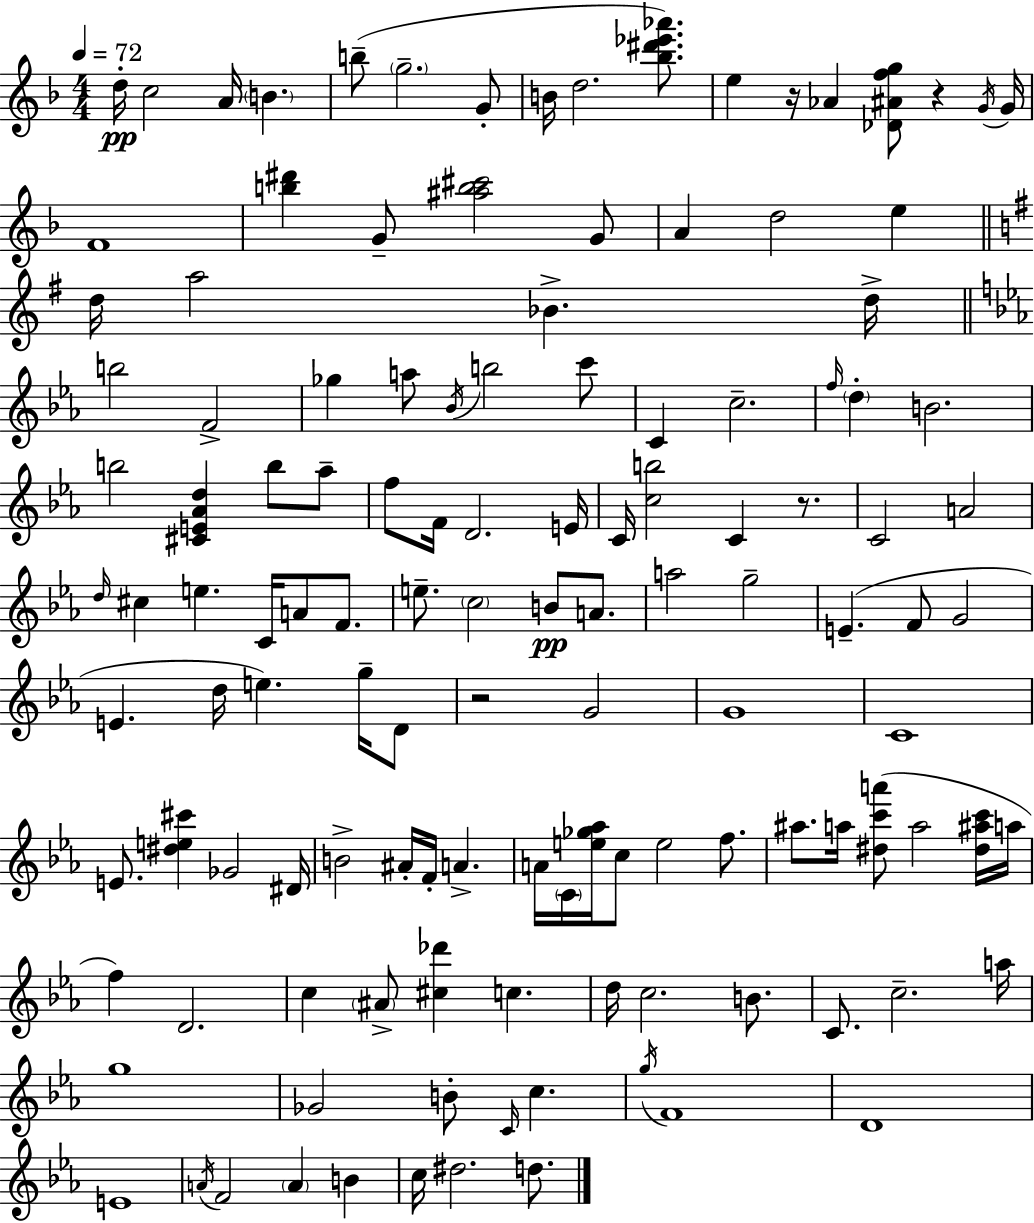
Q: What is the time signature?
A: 4/4